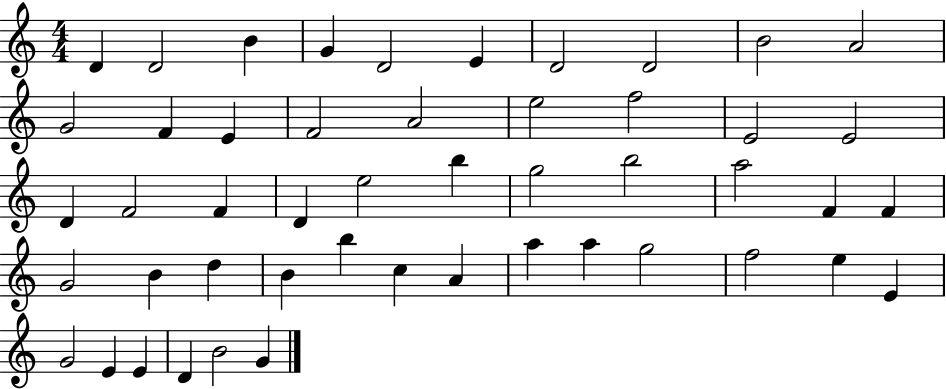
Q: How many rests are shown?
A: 0